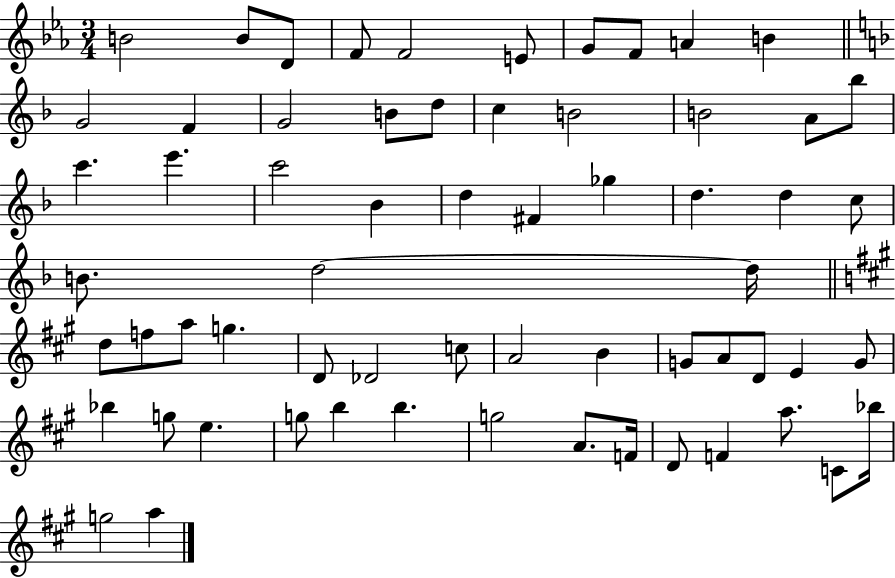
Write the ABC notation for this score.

X:1
T:
M:3/4
L:1/8
K:Eb
=B4 =B D | F F4 =E | G F =A2 =B2 ||
K:F
G4 F2 | G4 =B d | c2 =B4 | =B4 A _b |
c'3 e'3 | c'4 B2 | d2 ^F2 _g2 | d3 d2 c |
=B3/2 d4- d/2 ||
K:A
d =f a =g3 | D _D4 =c | A4 B2 | =G A D E2 =G |
_b2 =g e3 | =g b2 b3 | =g4 A3/2 =F/2 | D =F2 a3/2 =C _b/2 |
=g4 a2 |]